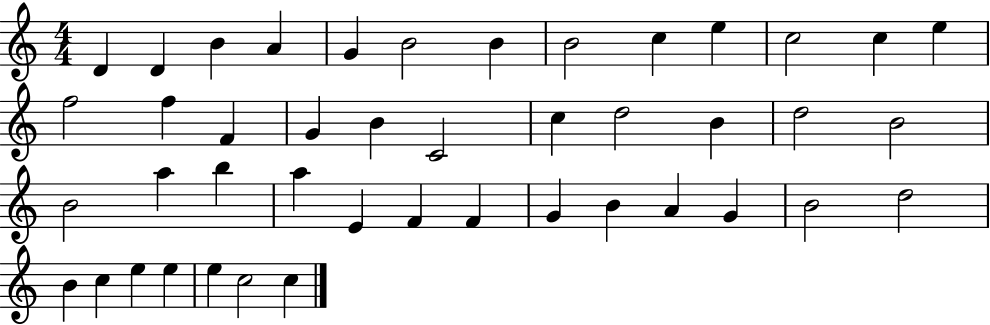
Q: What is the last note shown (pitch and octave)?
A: C5